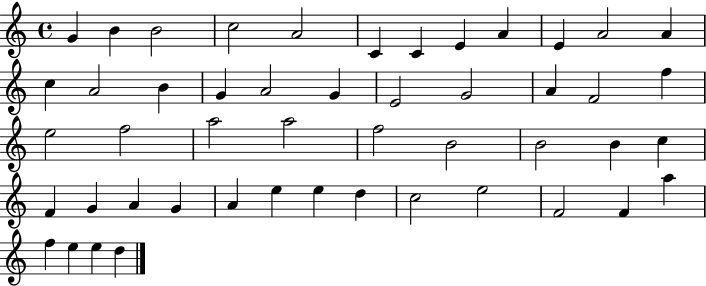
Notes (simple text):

G4/q B4/q B4/h C5/h A4/h C4/q C4/q E4/q A4/q E4/q A4/h A4/q C5/q A4/h B4/q G4/q A4/h G4/q E4/h G4/h A4/q F4/h F5/q E5/h F5/h A5/h A5/h F5/h B4/h B4/h B4/q C5/q F4/q G4/q A4/q G4/q A4/q E5/q E5/q D5/q C5/h E5/h F4/h F4/q A5/q F5/q E5/q E5/q D5/q